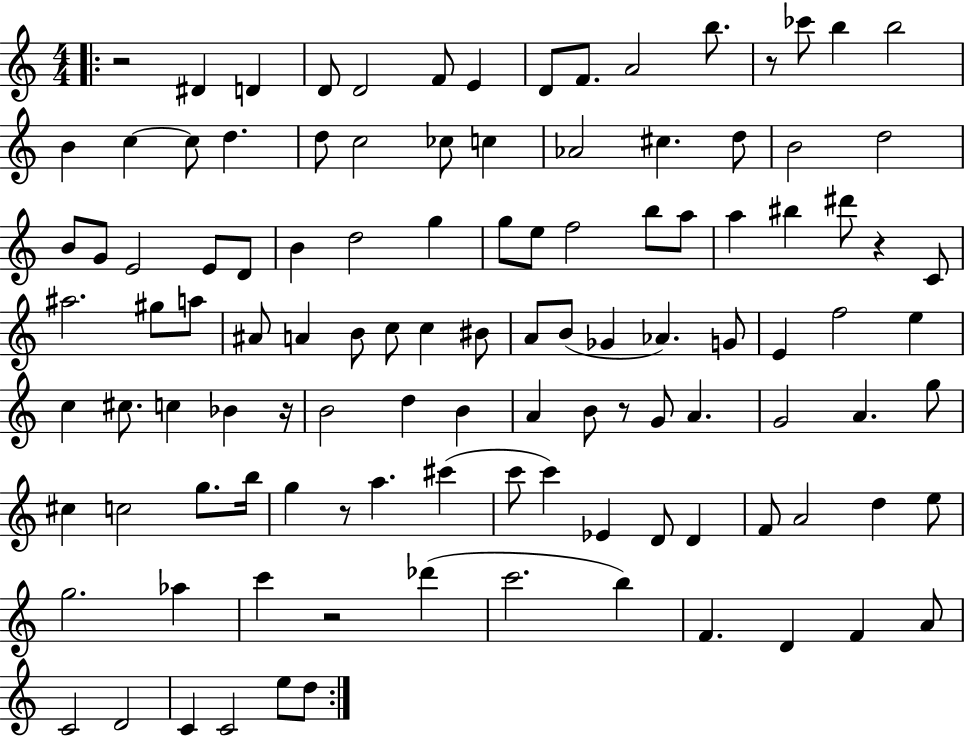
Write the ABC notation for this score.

X:1
T:
M:4/4
L:1/8
K:C
|: z4 ^D2 =D2 | D D4 F E2 | D F3/2 A4 b3/2 | z _c' b2 b4 |
B2 c2- c d3 | d c4 _c =c2 | _A4 ^c3 d | B4 d4 |
B G E4 E D | B2 d4 g2 | g e f4 b a | a2 ^b2 ^d' z2 C |
^a6 ^g =a | ^A =A2 B c c2 ^B | A (B _G2 _A3) =G | E2 f4 e2 |
c2 ^c3/2 =c2 _B2 z/2 | B4 d2 B2 | A2 B z G A3 | G4 A3 g |
^c2 =c4 g3/2 b/2 | g2 z a3 (^c'2 | c' c'2) _E2 D D2 | F A4 d2 e |
g6 _a2 | c'2 z4 (_d'2 | c'6 b2) | F3 D2 F2 A |
C4 D4 | C2 C4 e d :|